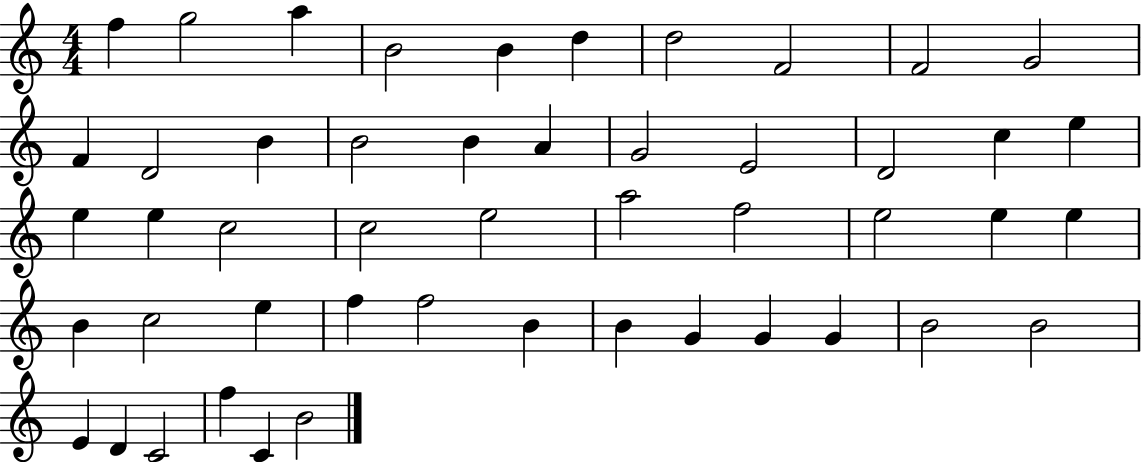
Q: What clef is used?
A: treble